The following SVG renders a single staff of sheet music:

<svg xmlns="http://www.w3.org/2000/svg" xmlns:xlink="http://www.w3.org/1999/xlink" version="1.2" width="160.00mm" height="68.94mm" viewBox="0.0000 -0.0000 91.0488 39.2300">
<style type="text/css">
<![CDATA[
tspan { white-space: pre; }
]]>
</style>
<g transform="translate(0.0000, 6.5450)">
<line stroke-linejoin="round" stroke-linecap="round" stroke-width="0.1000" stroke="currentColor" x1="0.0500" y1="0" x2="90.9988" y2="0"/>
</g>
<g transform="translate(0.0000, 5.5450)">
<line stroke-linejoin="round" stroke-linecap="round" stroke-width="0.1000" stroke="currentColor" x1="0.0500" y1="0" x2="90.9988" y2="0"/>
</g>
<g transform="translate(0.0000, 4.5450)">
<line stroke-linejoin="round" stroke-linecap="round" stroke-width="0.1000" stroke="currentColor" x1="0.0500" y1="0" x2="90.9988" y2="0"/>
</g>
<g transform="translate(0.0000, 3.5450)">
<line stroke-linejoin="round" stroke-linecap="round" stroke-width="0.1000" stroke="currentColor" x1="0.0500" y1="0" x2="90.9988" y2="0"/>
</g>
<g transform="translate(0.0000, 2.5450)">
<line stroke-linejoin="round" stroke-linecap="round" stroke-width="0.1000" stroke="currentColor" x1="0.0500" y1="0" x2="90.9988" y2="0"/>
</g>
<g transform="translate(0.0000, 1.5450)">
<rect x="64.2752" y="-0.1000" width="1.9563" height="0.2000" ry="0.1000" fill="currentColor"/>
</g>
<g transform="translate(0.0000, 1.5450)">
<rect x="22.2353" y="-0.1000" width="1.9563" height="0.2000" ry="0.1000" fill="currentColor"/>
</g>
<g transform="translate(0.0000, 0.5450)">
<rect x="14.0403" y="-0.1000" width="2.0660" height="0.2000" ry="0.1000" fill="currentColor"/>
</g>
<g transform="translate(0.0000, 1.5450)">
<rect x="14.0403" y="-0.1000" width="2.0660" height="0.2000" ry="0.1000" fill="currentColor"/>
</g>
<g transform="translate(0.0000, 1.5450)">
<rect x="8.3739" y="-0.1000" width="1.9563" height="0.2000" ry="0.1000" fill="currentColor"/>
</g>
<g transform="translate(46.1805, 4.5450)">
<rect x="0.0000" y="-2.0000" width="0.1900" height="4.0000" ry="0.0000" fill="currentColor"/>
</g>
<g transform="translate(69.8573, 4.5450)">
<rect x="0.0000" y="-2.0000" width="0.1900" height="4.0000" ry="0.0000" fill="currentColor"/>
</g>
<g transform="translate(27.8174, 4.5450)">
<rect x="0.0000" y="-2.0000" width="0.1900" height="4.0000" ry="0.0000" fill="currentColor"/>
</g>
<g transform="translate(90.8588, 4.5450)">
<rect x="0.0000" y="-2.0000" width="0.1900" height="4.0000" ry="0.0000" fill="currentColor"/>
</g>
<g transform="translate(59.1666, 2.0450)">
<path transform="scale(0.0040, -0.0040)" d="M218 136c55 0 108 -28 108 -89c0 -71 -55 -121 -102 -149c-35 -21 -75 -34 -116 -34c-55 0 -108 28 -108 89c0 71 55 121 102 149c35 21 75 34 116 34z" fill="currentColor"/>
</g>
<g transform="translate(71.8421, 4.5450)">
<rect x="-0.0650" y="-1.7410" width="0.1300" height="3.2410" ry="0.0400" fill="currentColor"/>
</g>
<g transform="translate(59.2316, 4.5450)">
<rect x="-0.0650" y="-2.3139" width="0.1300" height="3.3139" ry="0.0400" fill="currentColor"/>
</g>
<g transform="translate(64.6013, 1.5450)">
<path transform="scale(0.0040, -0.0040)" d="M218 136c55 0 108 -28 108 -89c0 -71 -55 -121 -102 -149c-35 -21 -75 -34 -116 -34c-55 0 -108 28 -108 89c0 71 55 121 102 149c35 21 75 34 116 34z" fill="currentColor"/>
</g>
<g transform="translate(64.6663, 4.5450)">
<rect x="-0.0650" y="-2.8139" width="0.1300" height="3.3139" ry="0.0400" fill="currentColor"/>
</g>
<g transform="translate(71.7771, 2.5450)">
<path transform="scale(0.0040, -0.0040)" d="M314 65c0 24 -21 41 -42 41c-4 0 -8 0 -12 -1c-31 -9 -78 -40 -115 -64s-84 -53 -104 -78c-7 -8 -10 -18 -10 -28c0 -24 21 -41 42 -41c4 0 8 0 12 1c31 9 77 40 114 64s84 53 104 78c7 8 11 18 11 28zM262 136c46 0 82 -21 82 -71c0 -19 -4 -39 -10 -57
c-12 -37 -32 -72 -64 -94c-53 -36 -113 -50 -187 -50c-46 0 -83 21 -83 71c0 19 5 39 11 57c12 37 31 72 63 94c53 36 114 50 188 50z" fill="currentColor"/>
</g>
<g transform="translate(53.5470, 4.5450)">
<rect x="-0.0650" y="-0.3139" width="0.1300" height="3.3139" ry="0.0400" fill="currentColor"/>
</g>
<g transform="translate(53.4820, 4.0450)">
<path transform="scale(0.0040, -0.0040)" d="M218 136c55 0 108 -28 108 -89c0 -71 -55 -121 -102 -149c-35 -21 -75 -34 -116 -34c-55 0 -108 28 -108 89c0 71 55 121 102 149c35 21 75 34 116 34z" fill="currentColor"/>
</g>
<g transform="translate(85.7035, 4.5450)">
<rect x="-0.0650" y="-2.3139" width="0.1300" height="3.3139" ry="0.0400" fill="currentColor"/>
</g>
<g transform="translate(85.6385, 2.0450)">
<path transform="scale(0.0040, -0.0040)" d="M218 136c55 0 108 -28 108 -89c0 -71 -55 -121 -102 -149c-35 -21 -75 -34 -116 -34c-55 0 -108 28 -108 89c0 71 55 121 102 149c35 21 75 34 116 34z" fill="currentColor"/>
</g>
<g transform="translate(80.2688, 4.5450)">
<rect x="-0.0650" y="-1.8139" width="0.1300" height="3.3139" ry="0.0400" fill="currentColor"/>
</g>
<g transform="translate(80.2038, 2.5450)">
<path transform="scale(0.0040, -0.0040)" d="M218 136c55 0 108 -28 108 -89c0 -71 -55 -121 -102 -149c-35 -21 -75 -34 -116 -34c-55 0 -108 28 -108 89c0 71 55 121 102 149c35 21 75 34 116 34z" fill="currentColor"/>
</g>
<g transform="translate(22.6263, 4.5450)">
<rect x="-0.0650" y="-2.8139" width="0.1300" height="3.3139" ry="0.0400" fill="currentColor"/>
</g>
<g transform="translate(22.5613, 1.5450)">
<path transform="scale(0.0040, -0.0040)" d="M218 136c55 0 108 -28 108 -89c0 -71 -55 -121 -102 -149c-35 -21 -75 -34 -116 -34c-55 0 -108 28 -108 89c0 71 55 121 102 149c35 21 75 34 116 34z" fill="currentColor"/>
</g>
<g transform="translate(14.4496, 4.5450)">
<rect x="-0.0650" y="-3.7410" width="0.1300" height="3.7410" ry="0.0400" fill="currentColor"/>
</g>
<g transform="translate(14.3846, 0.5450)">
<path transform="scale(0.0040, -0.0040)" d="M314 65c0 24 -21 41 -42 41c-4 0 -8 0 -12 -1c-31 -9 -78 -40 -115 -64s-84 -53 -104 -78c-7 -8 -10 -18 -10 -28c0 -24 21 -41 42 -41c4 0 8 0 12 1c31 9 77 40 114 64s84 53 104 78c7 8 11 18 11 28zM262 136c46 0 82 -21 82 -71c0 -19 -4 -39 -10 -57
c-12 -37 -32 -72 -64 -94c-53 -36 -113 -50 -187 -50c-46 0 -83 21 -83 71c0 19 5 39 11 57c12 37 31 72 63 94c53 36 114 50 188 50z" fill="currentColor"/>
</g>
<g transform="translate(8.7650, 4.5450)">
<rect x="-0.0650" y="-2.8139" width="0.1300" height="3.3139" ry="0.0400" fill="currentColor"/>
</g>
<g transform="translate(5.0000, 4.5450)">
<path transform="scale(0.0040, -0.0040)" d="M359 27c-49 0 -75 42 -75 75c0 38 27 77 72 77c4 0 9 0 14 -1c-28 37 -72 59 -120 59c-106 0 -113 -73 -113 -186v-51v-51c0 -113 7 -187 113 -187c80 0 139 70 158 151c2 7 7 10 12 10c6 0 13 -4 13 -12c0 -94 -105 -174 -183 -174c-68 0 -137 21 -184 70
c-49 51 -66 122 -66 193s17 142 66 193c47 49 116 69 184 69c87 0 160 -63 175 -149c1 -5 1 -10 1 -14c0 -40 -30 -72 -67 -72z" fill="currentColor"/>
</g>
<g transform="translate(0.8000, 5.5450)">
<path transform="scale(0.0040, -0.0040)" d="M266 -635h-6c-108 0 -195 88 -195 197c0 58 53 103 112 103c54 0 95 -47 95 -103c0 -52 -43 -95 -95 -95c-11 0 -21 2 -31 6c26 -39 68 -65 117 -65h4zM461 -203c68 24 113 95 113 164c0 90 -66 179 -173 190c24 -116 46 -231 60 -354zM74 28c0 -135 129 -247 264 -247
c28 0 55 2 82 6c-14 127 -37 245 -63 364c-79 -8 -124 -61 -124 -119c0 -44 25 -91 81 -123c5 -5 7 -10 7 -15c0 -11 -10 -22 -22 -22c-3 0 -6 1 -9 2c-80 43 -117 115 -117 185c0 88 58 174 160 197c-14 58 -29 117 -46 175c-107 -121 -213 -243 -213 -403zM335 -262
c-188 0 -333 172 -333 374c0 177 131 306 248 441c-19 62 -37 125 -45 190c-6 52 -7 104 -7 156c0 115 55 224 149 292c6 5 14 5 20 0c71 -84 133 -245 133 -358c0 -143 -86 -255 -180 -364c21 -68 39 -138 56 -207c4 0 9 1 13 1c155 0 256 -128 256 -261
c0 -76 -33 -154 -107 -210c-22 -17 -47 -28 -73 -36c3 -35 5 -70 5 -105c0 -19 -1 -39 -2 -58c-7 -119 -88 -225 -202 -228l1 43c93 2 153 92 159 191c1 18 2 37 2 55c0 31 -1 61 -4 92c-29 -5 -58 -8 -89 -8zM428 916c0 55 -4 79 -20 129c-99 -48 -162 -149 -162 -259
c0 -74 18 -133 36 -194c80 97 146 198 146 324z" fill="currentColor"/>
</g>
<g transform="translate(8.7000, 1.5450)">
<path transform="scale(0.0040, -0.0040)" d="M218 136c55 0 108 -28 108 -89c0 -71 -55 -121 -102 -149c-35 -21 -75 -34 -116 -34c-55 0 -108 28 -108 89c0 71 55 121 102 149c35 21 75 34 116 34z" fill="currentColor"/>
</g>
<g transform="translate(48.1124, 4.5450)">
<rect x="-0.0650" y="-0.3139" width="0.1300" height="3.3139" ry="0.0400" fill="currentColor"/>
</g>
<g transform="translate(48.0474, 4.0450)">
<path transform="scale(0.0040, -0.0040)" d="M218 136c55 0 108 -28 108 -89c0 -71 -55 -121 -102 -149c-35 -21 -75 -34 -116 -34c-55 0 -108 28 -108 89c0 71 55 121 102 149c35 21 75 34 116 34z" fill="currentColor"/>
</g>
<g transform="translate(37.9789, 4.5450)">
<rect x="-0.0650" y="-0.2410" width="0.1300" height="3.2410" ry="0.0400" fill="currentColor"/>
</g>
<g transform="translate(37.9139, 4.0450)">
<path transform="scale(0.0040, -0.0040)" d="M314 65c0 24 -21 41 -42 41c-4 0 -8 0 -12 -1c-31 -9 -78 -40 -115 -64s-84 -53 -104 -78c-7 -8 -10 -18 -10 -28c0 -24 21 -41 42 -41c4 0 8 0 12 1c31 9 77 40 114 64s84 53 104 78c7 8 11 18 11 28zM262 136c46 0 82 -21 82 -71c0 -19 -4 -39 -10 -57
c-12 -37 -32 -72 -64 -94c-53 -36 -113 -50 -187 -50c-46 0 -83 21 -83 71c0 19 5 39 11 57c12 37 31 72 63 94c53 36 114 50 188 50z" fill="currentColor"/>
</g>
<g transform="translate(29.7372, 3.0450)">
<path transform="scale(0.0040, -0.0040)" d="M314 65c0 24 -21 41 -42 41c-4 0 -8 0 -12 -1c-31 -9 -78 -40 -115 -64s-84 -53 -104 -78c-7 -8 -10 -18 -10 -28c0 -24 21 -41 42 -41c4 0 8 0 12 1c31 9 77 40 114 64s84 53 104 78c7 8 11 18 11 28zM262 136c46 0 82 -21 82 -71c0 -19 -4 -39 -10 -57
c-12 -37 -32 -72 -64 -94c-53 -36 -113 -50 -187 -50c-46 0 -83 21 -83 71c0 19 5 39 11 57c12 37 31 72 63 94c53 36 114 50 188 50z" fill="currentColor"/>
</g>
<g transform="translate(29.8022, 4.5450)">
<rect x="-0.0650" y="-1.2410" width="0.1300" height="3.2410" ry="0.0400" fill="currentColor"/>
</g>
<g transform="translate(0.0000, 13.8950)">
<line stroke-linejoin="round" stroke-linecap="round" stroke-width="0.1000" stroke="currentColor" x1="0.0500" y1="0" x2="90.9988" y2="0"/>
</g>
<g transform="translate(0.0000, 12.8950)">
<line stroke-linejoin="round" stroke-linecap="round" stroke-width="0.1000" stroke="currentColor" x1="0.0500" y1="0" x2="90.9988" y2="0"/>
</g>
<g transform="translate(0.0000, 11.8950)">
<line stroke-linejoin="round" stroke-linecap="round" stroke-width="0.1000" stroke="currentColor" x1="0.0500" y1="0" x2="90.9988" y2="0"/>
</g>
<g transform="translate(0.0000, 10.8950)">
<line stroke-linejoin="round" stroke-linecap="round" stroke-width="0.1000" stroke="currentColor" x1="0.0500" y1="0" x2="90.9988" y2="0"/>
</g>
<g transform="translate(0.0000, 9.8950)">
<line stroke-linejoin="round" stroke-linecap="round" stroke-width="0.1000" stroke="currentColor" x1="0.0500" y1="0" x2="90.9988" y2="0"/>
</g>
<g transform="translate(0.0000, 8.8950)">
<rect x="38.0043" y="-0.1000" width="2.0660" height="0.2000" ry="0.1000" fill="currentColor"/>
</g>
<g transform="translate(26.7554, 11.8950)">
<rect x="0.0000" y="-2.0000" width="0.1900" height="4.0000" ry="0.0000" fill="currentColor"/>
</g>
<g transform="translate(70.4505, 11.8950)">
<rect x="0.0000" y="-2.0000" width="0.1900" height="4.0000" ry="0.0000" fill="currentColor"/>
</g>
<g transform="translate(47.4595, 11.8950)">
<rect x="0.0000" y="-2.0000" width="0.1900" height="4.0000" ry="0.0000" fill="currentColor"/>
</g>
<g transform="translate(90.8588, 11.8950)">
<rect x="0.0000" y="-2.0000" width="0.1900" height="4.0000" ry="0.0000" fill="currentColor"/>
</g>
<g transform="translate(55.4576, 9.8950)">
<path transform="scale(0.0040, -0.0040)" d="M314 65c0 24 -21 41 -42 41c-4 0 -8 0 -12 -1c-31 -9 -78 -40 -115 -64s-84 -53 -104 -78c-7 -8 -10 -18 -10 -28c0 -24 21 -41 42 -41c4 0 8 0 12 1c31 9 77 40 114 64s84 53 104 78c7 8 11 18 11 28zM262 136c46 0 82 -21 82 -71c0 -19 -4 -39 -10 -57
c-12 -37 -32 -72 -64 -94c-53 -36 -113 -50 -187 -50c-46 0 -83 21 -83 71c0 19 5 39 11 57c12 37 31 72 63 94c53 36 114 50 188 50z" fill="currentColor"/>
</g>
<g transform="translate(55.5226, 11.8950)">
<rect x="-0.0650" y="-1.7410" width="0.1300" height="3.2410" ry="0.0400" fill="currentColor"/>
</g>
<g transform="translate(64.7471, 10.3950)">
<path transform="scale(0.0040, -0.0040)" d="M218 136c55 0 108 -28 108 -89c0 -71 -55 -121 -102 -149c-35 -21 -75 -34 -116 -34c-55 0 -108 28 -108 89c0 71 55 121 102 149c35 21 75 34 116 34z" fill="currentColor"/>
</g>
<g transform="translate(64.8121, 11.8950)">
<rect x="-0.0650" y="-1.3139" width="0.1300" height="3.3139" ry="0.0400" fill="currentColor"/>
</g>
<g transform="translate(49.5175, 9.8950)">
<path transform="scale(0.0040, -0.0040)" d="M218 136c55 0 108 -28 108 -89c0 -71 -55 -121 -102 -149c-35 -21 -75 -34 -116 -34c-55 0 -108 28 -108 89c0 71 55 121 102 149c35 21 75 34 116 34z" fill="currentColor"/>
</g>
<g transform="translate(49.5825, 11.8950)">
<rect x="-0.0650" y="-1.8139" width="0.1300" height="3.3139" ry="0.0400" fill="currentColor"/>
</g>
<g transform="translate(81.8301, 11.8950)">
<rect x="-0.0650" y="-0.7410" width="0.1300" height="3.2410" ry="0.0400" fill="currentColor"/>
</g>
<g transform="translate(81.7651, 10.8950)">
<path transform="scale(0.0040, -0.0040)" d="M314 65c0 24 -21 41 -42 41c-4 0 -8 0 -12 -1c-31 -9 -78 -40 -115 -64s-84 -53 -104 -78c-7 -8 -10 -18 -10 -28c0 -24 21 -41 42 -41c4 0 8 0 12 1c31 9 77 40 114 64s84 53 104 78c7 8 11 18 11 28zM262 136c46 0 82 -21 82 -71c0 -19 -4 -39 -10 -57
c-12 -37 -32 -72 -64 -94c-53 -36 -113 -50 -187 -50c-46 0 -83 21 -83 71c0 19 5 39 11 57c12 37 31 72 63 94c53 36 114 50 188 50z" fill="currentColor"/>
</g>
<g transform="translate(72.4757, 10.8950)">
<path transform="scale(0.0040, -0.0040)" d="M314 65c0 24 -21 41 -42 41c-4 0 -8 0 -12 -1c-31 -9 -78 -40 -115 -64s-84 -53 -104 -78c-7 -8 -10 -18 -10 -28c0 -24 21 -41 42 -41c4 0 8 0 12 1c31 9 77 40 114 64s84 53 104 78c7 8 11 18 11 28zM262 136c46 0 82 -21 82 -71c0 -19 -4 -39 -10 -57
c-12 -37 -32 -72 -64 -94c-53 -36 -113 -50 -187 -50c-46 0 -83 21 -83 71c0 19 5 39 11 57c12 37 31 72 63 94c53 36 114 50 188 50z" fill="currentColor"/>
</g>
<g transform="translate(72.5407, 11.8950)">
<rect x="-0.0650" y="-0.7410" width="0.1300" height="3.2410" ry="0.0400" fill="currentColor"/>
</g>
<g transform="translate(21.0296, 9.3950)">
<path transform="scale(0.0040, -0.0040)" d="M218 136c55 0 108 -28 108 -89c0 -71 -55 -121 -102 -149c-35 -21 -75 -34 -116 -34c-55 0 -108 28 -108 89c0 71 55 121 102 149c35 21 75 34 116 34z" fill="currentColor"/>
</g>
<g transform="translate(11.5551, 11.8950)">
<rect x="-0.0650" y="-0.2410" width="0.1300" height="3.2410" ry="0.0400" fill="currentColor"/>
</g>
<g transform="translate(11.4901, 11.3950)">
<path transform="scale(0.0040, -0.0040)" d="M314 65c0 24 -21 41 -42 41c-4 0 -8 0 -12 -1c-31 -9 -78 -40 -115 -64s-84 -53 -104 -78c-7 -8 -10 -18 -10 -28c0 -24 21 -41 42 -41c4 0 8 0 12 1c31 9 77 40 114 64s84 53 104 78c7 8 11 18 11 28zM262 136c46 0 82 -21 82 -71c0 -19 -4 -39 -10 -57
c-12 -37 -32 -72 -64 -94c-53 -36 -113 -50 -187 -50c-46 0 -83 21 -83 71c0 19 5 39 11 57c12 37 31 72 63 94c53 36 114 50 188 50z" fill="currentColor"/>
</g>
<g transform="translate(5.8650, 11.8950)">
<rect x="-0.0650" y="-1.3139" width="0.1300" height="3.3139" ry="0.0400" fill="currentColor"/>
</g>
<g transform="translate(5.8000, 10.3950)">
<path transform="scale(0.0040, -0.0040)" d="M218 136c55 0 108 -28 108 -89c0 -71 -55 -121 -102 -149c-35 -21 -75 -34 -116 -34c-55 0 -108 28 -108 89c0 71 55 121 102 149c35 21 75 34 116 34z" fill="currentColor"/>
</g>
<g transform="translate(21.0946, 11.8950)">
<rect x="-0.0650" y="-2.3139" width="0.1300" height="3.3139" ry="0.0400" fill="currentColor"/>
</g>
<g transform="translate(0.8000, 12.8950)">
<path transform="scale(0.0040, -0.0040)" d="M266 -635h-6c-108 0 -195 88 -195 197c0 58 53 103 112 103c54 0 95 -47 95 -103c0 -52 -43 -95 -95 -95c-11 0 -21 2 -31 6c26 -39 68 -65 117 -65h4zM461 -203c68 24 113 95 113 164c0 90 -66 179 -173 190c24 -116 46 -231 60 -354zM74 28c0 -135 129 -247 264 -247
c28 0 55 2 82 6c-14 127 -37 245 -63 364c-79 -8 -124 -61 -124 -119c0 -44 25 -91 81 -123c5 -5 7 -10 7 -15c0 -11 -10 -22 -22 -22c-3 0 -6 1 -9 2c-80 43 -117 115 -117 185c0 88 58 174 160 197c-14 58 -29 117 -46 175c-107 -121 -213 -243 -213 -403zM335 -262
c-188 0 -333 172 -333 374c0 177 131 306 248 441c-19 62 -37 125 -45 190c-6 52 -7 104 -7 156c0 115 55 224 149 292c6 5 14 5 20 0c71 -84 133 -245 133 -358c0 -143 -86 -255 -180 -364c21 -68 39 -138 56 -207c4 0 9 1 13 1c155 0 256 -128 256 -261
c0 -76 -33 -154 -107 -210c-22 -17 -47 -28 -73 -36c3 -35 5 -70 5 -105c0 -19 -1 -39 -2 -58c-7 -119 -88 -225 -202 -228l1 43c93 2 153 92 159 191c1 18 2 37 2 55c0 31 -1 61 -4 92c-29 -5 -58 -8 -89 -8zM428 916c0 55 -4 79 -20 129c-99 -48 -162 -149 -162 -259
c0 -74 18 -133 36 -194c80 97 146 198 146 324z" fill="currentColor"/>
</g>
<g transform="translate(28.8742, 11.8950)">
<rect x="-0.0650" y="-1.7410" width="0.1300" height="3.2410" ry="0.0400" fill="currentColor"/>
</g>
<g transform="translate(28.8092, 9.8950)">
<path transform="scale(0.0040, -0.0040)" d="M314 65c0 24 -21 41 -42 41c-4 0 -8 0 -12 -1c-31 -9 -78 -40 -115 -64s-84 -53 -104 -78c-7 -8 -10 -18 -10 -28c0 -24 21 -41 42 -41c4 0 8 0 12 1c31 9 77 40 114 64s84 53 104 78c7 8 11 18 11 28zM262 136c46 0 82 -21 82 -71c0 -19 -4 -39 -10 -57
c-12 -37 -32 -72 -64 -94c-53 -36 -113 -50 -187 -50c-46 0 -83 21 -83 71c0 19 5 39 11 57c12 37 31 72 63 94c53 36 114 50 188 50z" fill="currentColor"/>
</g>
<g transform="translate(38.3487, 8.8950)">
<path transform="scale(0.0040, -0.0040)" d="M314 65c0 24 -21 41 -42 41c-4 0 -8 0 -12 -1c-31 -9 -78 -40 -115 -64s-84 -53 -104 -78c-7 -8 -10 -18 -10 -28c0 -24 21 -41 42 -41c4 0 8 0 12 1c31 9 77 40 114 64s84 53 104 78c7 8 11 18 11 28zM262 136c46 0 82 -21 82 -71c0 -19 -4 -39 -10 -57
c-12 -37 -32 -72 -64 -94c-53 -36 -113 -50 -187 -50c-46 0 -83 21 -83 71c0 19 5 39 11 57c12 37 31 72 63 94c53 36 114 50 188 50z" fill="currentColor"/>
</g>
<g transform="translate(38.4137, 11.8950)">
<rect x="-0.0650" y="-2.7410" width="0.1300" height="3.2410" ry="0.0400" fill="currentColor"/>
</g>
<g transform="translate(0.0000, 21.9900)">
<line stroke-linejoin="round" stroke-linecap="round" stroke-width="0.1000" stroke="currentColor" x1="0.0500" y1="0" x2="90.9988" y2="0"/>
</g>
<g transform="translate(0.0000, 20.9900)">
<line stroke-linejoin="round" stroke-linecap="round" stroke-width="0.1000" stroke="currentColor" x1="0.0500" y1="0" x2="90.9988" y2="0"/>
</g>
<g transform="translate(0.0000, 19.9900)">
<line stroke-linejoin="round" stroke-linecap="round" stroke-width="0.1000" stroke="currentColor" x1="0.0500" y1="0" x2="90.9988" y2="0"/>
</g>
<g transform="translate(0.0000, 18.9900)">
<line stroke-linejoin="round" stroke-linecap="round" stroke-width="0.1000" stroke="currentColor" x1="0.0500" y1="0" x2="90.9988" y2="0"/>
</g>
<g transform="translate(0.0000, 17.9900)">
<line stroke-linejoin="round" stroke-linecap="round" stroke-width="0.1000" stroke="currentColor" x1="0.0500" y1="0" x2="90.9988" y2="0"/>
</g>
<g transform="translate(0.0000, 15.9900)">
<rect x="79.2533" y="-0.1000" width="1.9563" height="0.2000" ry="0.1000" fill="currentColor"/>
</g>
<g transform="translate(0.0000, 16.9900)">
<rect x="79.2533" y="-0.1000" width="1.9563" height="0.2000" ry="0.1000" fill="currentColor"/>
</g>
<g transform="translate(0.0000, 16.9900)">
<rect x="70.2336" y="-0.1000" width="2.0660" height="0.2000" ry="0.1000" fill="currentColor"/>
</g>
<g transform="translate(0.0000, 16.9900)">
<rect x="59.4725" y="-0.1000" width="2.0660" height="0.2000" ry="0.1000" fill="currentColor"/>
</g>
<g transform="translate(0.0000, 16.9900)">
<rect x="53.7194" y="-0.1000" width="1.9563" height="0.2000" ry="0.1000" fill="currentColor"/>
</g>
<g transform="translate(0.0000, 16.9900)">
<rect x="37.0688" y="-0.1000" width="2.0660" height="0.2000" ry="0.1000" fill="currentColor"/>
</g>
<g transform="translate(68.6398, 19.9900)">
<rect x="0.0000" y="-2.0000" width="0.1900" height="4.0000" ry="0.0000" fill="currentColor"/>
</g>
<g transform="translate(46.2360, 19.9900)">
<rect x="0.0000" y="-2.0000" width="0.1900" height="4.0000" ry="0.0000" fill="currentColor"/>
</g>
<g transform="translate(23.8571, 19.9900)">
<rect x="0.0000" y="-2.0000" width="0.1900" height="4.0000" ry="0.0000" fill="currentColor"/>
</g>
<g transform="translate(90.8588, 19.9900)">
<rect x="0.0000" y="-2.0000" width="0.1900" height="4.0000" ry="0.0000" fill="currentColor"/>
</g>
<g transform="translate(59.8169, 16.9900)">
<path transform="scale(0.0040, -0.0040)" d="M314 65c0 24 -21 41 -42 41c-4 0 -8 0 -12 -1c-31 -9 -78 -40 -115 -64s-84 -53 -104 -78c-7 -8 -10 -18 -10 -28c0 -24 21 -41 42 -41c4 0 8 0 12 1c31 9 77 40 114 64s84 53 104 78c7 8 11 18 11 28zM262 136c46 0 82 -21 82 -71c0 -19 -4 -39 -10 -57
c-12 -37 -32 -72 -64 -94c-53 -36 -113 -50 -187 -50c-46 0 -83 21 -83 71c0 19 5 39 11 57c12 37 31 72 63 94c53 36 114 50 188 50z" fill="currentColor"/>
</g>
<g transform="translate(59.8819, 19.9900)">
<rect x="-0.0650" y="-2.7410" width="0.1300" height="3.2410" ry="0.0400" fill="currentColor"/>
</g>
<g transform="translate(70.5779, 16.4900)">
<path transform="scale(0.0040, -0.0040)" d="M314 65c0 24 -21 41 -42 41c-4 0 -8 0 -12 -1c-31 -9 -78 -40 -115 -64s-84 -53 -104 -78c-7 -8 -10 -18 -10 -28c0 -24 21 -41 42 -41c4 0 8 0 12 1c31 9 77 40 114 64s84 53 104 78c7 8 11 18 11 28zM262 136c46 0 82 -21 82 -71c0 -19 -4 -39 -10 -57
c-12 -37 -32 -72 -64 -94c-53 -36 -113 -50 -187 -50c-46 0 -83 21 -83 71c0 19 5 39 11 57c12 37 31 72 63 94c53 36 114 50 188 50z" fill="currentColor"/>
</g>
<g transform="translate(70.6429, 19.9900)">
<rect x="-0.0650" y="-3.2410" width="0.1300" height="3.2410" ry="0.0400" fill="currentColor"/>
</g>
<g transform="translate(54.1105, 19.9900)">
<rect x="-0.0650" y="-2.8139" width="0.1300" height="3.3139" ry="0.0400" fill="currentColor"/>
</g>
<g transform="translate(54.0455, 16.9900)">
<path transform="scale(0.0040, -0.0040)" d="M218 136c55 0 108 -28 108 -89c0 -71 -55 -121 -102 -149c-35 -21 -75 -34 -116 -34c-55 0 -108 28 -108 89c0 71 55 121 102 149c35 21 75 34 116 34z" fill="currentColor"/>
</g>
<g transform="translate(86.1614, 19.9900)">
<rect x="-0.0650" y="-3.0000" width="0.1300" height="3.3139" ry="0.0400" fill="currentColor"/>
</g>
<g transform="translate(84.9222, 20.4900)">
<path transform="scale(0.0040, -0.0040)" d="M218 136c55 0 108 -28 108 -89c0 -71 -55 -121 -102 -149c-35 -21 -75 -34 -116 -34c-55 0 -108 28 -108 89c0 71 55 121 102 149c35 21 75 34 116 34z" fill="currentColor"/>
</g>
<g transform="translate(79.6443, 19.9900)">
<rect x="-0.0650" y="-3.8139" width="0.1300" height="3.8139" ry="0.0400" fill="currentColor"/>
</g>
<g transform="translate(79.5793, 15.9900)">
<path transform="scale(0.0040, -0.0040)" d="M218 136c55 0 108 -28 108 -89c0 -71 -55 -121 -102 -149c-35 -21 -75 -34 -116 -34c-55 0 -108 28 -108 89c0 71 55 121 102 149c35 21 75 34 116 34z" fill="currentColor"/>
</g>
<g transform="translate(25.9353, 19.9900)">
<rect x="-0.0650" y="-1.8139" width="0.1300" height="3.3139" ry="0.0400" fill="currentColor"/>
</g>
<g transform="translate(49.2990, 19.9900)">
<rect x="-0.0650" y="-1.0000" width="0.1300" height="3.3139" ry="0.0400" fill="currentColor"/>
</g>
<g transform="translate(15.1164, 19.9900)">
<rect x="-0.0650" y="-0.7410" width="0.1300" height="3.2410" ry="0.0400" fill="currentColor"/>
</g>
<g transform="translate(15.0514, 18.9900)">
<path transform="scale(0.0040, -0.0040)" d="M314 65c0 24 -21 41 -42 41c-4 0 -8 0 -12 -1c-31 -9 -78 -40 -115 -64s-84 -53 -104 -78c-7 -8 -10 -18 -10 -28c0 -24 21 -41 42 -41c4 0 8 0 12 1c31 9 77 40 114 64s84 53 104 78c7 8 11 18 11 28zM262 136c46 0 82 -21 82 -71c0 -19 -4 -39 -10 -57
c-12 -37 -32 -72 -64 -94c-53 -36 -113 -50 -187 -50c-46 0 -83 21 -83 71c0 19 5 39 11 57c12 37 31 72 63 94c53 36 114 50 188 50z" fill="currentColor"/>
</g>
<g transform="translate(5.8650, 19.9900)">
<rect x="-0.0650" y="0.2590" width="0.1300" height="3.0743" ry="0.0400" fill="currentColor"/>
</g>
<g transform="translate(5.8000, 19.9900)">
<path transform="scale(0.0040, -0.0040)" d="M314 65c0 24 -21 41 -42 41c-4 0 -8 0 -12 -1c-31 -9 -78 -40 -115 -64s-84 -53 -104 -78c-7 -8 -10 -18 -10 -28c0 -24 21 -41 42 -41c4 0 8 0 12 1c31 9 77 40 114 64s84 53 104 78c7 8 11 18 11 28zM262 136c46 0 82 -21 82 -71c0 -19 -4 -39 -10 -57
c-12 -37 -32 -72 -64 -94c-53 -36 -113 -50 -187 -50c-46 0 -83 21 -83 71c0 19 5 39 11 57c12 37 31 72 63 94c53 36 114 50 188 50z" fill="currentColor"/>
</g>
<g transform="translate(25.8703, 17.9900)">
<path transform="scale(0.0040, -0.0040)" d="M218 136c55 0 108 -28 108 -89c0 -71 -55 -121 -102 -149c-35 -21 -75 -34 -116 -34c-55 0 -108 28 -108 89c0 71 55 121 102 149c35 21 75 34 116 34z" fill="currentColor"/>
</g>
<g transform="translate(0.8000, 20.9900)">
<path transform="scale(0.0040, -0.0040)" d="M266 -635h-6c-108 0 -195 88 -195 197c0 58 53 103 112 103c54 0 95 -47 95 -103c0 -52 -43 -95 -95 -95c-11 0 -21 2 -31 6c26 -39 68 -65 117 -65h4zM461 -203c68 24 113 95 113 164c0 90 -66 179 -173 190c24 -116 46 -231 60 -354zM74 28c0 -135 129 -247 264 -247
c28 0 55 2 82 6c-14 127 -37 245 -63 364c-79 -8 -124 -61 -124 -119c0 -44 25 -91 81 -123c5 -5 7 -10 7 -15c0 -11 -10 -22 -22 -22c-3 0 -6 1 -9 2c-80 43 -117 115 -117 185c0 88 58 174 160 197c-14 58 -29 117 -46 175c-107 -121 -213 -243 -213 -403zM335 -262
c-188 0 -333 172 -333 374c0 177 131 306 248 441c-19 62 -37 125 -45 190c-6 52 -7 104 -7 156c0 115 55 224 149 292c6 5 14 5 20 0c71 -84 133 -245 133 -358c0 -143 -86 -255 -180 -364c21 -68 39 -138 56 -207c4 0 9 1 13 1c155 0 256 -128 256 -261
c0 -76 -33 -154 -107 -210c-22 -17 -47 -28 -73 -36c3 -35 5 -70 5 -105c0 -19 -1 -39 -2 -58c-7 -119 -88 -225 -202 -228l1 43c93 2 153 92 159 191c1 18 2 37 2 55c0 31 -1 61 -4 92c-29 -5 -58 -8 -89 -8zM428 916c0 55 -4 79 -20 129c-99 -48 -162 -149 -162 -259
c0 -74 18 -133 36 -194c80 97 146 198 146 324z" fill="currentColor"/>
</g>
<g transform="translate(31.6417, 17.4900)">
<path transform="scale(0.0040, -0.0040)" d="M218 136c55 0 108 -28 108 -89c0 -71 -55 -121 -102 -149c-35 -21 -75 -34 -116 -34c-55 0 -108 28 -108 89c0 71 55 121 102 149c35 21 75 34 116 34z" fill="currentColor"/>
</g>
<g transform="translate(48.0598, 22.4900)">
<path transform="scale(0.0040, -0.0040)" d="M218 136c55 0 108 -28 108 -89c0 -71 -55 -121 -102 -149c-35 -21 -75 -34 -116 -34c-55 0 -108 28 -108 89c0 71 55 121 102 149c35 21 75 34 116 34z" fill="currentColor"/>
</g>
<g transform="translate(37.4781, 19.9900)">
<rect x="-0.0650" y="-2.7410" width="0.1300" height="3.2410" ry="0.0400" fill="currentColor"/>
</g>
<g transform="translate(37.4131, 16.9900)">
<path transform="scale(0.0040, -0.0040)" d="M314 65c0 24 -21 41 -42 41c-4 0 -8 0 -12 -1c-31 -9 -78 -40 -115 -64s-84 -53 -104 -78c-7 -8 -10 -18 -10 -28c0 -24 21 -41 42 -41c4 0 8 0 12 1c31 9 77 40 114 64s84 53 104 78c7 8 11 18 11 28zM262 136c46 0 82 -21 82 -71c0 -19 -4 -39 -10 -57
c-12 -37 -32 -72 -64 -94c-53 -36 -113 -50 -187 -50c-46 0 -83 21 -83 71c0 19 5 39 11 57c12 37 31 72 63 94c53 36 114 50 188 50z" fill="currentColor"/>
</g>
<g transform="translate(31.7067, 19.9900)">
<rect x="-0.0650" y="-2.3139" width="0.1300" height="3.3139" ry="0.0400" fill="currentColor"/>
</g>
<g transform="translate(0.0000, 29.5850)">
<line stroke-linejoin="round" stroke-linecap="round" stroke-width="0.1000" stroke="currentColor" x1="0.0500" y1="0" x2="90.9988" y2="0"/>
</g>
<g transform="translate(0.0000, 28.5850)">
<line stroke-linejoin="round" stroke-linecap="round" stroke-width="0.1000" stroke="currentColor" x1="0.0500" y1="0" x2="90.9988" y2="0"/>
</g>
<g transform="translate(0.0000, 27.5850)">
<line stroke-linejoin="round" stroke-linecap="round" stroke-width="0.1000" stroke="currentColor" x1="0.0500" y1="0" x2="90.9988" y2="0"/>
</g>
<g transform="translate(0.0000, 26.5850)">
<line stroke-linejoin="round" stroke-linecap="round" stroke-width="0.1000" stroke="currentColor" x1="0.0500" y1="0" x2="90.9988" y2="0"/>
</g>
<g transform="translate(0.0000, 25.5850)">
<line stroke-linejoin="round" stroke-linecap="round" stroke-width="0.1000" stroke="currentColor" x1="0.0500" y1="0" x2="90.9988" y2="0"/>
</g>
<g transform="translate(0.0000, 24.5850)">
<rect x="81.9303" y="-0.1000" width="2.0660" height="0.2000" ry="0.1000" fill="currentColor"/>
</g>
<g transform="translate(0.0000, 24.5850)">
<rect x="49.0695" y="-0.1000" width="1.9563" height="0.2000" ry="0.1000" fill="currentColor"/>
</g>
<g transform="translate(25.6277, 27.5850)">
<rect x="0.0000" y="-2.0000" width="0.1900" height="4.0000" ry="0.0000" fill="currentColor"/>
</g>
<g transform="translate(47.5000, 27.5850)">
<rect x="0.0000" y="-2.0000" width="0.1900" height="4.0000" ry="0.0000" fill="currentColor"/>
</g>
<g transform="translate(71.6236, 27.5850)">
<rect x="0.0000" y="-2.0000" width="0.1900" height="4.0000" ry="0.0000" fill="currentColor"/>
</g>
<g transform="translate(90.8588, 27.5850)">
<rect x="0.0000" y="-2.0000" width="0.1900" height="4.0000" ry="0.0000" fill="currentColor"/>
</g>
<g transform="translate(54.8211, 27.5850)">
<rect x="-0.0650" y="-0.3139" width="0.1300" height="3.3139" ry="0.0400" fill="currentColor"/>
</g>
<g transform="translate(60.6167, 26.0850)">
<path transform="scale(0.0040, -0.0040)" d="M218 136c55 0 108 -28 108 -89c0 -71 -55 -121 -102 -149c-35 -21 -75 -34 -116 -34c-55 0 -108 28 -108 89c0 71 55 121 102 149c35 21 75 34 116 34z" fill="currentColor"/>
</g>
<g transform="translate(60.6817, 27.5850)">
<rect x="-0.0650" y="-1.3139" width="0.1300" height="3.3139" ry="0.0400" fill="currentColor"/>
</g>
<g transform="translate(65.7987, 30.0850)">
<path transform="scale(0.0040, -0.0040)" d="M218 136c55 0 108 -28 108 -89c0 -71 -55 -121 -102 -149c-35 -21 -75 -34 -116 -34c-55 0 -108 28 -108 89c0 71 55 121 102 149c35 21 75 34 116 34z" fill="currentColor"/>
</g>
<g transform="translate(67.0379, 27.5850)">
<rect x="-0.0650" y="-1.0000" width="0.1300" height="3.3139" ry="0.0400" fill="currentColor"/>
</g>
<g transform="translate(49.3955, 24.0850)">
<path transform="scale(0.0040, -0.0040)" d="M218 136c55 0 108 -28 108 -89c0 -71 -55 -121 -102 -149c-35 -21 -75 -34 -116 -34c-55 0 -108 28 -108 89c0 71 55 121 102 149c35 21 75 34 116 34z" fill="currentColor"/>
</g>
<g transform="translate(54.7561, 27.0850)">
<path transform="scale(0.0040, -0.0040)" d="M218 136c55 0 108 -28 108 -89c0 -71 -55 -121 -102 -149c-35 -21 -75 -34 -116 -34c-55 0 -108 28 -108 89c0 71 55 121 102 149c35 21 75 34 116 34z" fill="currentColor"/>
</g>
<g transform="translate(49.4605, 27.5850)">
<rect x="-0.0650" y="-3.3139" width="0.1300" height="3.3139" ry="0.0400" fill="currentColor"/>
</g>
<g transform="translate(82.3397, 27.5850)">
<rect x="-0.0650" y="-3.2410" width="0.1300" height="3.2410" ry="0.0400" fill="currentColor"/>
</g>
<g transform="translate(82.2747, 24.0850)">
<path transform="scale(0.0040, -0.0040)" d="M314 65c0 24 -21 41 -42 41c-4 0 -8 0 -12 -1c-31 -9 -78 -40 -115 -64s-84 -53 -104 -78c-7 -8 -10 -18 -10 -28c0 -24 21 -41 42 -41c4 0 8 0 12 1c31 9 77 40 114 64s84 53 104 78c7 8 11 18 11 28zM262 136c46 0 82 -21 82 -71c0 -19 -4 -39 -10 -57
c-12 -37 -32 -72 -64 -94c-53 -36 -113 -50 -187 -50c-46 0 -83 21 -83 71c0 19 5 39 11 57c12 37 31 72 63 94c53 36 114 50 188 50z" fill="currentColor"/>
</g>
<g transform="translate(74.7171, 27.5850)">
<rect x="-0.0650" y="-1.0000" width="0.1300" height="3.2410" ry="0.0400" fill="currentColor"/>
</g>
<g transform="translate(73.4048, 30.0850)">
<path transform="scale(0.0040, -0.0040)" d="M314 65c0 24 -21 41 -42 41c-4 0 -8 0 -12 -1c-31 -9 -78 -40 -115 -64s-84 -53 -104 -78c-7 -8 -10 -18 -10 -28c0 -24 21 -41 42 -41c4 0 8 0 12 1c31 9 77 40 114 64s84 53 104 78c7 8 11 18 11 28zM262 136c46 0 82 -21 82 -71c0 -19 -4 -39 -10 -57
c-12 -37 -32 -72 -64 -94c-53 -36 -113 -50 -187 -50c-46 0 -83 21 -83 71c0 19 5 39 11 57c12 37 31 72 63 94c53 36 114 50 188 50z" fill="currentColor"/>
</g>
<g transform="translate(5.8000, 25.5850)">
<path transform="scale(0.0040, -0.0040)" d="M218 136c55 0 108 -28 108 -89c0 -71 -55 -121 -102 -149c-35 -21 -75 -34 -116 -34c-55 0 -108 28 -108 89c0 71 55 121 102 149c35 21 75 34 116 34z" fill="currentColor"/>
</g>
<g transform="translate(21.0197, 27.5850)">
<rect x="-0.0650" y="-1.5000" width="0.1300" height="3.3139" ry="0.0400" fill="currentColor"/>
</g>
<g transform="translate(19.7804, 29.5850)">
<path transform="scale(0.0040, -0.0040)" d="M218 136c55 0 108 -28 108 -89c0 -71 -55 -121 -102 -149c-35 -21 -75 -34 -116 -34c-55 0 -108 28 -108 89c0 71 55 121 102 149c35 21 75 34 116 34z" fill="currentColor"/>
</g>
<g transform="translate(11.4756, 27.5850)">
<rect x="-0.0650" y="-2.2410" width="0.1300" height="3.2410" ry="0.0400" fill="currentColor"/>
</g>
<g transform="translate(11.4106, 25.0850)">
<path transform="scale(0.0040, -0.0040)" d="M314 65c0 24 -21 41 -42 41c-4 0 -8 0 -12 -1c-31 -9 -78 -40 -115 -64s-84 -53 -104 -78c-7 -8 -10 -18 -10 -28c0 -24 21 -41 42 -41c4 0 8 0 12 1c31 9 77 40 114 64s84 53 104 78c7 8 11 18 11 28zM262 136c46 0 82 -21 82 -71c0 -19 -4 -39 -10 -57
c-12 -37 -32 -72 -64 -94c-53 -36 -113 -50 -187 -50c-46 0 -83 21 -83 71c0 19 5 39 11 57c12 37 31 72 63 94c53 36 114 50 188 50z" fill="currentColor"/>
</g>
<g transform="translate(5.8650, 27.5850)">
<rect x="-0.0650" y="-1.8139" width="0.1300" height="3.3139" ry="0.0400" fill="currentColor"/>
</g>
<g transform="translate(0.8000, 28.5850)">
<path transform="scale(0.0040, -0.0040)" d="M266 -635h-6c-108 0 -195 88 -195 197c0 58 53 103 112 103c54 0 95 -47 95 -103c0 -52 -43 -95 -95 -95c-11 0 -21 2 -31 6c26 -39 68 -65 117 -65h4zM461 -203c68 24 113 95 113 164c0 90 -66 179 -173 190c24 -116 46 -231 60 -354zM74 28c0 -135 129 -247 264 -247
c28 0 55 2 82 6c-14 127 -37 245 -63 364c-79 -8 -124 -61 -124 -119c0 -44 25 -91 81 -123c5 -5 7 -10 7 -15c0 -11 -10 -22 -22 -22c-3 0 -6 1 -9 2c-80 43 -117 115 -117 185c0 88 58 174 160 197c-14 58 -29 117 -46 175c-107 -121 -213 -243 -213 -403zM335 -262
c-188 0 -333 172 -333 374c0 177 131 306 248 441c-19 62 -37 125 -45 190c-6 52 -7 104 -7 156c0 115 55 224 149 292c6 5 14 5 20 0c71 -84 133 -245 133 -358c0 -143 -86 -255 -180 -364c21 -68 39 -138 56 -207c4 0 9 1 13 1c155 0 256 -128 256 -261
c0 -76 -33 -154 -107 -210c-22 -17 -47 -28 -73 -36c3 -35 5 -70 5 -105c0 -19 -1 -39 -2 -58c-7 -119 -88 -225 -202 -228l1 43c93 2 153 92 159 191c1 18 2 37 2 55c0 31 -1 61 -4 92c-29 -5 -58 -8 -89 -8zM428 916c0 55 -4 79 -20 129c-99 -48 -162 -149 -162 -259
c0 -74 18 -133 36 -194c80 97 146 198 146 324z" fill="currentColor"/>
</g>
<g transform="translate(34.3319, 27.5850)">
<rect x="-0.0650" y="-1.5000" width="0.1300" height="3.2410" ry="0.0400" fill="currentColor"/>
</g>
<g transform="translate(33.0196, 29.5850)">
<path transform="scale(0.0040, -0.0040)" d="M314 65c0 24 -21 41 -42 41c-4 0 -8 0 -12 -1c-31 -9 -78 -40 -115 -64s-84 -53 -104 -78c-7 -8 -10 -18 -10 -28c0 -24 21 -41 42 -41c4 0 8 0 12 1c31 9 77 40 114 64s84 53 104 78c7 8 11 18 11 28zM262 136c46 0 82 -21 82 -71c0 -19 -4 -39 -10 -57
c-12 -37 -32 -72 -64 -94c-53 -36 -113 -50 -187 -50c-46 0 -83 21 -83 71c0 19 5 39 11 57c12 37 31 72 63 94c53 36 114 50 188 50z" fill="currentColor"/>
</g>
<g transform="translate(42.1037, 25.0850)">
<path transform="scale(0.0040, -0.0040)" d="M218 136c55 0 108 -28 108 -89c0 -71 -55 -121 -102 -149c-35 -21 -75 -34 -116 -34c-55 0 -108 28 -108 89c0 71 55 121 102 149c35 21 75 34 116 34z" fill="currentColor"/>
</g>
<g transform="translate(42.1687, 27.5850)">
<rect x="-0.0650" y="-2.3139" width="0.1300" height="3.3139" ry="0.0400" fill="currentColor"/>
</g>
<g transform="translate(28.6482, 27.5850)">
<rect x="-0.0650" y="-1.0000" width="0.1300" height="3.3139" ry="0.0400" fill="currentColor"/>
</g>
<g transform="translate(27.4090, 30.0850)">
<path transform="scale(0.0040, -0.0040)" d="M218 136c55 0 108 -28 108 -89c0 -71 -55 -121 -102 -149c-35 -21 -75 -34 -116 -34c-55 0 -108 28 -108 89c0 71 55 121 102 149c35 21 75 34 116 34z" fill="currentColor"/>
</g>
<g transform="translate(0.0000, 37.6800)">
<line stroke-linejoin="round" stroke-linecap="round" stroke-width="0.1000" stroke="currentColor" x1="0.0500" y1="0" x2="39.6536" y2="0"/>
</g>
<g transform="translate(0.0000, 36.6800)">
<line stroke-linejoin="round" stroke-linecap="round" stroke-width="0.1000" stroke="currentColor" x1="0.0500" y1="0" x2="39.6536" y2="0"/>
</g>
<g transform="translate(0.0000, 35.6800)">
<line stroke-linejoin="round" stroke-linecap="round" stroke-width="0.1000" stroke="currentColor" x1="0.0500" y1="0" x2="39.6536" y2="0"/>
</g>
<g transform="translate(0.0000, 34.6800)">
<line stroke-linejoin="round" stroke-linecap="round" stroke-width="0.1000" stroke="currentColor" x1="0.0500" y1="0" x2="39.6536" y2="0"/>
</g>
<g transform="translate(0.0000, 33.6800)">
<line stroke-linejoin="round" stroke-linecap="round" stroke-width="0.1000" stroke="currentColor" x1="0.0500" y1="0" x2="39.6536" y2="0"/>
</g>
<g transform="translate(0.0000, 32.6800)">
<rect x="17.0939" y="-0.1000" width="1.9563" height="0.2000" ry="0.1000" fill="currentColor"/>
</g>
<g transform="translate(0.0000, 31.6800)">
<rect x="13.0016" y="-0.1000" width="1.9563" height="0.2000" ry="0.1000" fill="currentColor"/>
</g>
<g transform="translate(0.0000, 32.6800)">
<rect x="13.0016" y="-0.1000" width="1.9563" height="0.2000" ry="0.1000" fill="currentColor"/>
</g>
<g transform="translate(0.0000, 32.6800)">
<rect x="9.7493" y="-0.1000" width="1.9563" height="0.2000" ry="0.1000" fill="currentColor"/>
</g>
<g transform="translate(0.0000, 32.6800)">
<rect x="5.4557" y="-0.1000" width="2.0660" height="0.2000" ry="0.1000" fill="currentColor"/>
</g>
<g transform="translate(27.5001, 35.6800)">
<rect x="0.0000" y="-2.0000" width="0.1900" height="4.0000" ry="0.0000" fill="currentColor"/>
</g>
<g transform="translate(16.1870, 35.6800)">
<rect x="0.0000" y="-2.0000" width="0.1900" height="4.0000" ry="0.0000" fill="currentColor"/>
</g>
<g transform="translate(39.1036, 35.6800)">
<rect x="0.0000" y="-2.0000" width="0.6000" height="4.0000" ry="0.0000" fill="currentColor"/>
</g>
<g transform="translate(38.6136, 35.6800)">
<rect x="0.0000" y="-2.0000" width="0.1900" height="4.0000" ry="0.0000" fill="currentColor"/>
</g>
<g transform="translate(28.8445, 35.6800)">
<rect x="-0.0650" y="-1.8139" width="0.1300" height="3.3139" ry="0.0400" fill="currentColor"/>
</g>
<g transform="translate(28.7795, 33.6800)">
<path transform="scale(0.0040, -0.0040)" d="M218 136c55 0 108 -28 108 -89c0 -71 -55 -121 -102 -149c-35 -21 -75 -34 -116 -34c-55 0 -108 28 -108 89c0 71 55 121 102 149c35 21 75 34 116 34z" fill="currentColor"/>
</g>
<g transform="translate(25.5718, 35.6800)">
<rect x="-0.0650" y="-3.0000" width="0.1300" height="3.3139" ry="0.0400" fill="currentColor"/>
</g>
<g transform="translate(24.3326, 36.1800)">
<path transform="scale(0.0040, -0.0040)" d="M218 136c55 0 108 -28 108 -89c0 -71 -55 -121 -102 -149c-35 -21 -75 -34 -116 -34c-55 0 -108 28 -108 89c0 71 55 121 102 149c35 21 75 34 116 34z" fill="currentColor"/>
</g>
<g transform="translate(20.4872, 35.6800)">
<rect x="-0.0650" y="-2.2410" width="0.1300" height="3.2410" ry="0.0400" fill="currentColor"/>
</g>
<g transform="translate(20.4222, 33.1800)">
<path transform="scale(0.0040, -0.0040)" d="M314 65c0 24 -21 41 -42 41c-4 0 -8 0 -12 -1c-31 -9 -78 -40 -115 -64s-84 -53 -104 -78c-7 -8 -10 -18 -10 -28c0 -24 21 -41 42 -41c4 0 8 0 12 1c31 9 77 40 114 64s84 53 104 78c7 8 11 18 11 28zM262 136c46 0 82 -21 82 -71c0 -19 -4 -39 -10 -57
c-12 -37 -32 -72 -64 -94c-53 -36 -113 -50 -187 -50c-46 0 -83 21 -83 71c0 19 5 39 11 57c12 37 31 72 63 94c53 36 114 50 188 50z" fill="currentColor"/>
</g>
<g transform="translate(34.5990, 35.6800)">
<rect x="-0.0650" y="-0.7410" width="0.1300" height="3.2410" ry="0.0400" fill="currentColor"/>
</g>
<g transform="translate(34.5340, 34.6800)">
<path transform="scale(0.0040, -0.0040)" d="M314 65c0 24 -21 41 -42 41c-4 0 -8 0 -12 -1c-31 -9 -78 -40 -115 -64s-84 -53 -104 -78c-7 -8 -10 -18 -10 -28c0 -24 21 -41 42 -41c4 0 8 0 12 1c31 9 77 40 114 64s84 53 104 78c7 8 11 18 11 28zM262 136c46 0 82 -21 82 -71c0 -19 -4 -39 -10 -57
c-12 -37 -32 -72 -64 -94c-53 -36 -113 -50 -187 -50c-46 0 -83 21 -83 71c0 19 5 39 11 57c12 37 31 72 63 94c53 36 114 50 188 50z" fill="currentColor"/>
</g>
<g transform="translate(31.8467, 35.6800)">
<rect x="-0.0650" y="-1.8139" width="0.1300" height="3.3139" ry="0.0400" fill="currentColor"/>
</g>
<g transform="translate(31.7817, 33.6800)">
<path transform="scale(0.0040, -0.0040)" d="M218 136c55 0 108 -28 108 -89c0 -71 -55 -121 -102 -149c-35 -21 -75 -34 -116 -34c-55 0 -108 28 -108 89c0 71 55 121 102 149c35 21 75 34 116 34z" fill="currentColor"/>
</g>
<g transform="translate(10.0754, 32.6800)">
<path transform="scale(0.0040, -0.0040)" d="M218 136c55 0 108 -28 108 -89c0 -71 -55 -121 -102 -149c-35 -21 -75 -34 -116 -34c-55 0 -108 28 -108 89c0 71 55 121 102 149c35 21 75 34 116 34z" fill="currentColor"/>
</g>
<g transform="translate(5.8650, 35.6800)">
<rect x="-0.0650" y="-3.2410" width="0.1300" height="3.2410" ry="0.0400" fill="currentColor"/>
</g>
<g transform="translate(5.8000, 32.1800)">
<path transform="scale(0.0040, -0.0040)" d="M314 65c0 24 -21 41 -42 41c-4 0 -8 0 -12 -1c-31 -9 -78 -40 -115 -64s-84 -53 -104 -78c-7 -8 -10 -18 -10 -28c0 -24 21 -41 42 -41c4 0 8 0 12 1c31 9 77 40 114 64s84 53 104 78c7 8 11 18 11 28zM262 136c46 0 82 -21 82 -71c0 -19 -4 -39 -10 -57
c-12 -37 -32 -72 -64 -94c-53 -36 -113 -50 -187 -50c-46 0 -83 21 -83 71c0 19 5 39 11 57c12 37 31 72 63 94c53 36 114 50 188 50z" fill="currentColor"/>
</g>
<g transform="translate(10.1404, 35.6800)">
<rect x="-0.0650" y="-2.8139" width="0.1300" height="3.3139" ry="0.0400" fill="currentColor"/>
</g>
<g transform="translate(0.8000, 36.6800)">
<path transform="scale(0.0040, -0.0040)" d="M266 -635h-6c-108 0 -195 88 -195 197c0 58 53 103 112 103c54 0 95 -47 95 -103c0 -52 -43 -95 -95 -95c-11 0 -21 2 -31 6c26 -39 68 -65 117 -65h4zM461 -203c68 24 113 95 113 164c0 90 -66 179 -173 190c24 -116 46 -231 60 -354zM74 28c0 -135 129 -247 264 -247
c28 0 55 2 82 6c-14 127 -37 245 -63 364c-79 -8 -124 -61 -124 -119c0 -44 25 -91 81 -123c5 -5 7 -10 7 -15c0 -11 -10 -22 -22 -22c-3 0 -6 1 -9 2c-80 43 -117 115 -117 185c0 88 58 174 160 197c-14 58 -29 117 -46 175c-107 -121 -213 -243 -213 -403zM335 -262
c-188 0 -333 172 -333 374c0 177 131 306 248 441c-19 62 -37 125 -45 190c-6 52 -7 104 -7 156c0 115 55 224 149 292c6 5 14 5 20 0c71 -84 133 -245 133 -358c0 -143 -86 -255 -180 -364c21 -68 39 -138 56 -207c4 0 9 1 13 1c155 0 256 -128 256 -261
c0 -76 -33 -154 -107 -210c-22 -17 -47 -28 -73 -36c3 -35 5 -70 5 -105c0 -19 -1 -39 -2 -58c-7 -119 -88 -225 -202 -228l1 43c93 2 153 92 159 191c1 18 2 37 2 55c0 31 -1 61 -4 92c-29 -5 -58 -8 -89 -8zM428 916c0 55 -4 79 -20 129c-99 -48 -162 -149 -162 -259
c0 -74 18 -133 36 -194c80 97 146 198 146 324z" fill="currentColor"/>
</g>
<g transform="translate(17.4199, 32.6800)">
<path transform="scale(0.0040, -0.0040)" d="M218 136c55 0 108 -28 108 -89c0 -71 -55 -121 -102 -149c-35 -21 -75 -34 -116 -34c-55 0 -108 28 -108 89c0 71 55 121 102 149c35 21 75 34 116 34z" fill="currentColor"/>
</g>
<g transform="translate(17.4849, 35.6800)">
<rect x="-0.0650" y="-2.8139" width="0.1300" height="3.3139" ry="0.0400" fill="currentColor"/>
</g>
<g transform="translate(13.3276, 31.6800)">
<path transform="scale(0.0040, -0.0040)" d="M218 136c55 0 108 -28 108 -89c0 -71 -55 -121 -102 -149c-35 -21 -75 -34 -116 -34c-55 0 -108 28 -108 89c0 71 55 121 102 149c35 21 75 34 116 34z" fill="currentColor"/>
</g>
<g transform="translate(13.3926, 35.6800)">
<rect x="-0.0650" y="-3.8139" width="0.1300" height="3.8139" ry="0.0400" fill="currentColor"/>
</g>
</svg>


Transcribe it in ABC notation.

X:1
T:
M:C
L:1/8
K:C
a2 c'4 a2 | e4 c4 | c2 c2 g2 a2 | f4 f2 g2 |
e2 c4 g2 | f4 a4 | f2 f4 e2 | d4 d4 |
B4 d4 | f2 g2 a4 | D2 a2 a4 | b4 c'2 A2 |
f2 g4 E2 | D2 E4 g2 | b2 c2 e2 D2 | D4 b4 |
b4 a2 c'2 | a2 g4 A2 | f2 f2 d4 |]